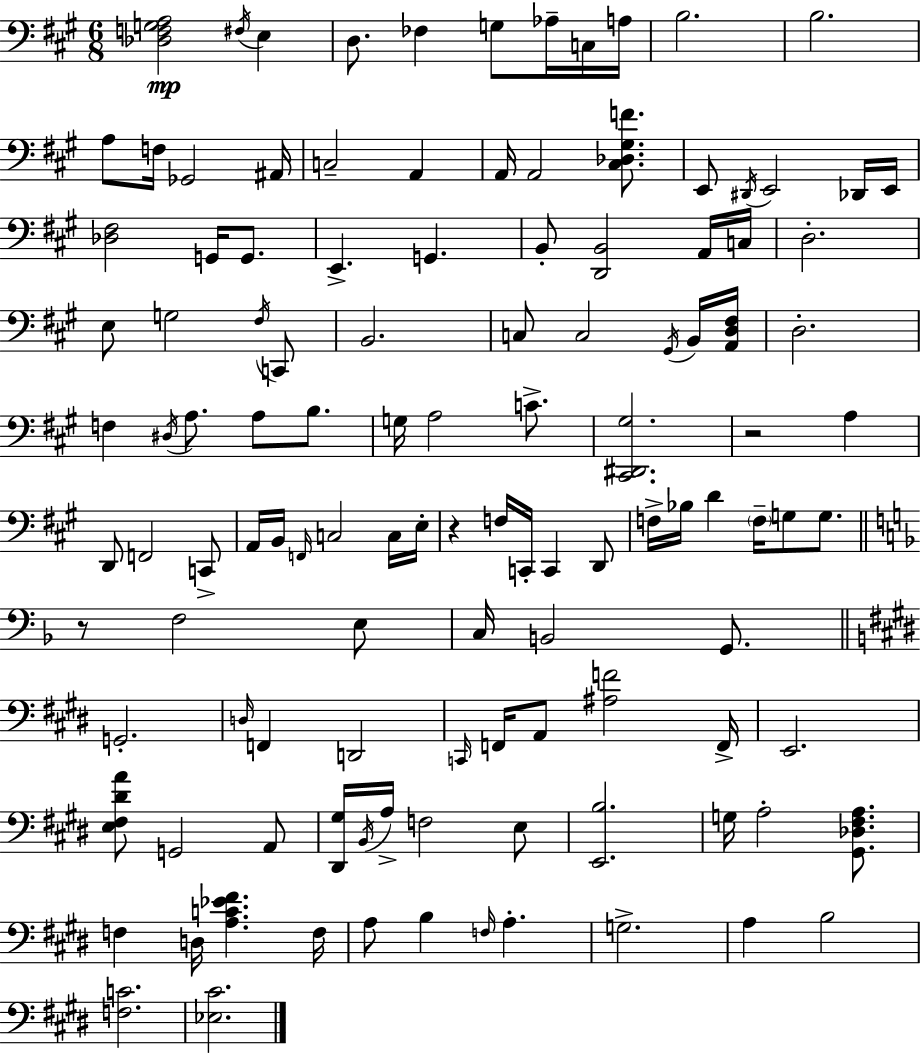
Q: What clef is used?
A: bass